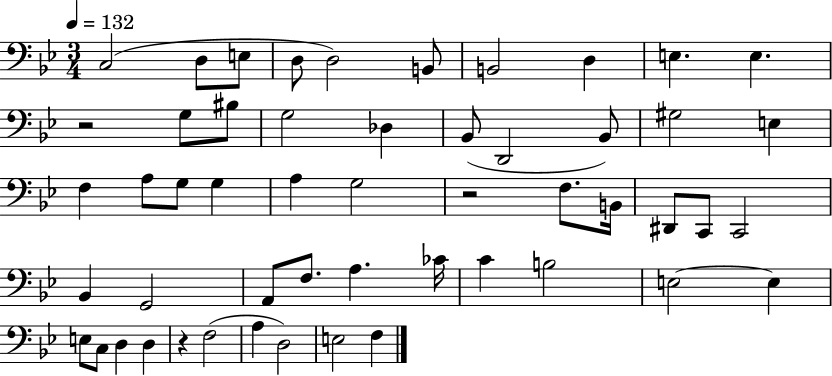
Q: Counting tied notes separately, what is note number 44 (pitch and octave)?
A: D3